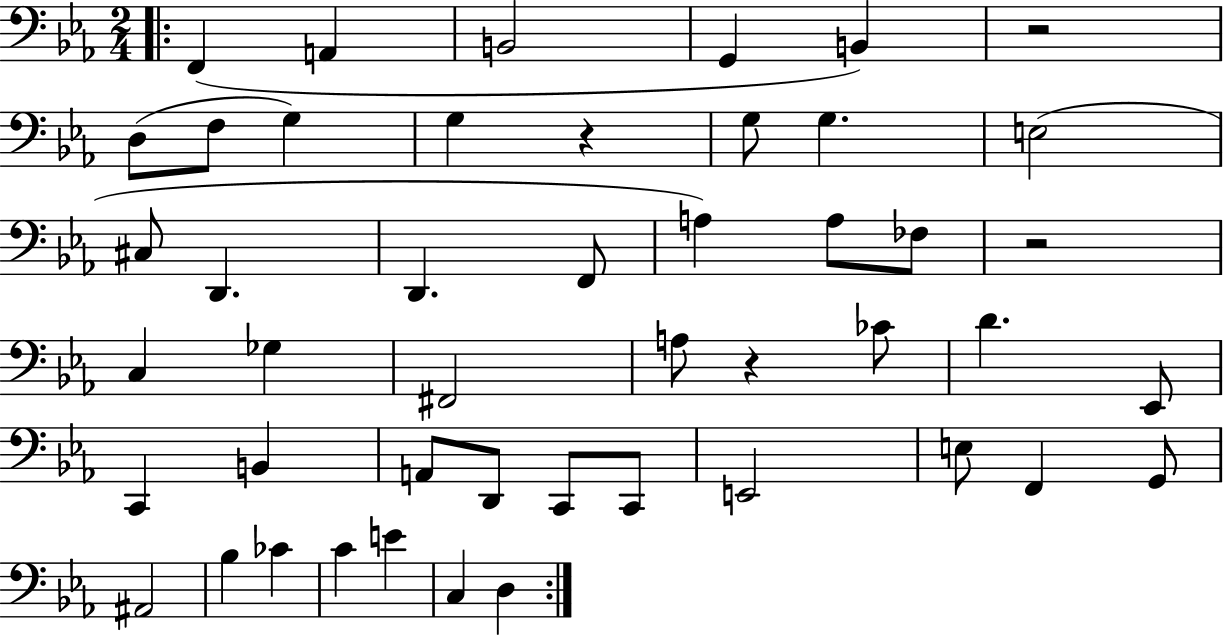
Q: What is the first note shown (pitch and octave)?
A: F2